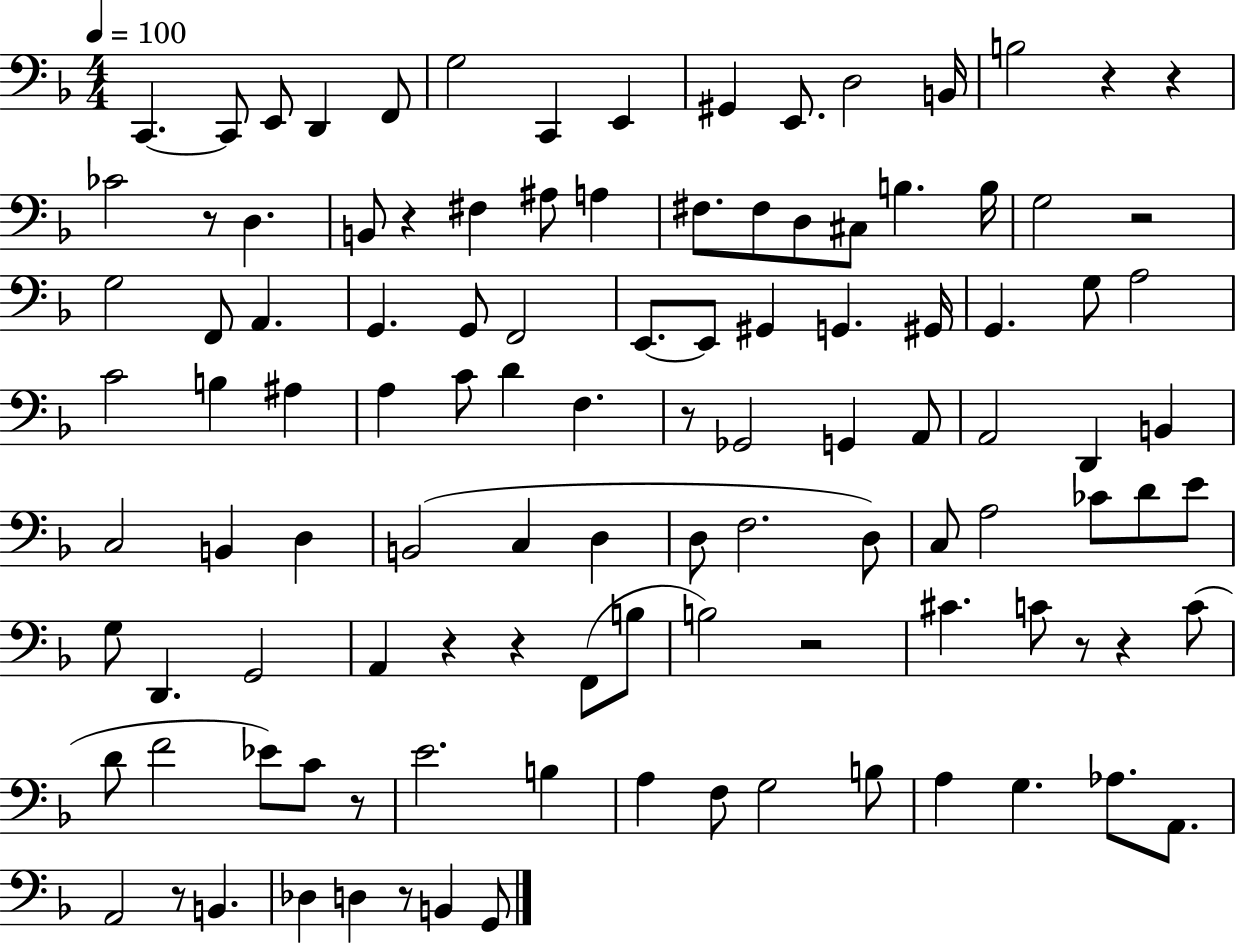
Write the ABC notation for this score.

X:1
T:
M:4/4
L:1/8
Q:1/4=100
K:F clef=bass
C,,3- C,, E,, D,,2 F,, | G,4 C,,2 E,,2 | ^G,,2 E,,3/2 D,4 =B,,/2 | =B,4 z2 z2 |
_C4 z D,3 | =B,, z2 ^F,2 ^A, =A,2 | ^F,3/2 ^F, D, ^C, =B,3 =B,/2 | G,4 z4 |
G,4 F,, A,,3 | G,,3 G,, F,,4 | E,,3/2- E,, ^G,,2 =G,,3 ^G,,/2 | G,,3 G, A,4 |
C4 =B,2 ^A,2 | A,2 C D2 F,3 | z _G,,4 =G,,2 A,, | A,,4 D,,2 =B,,2 |
C,4 =B,,2 D,2 | (=B,,4 C,2 D,2 | D, F,6 D,) | C, A,4 _C D E |
G, D,,3 G,,4 | A,,2 z2 z2 (F,, =B, | =B,4) z4 | ^C3 =C z z2 (=C |
D F4 _E) C z | E6 =B,2 | A,2 F, G,4 =B, | A,2 G,3 _A,3/2 =A,,3/2 |
A,,4 z =B,,3 | _D,2 =D,2 z =B,,2 G,, |]